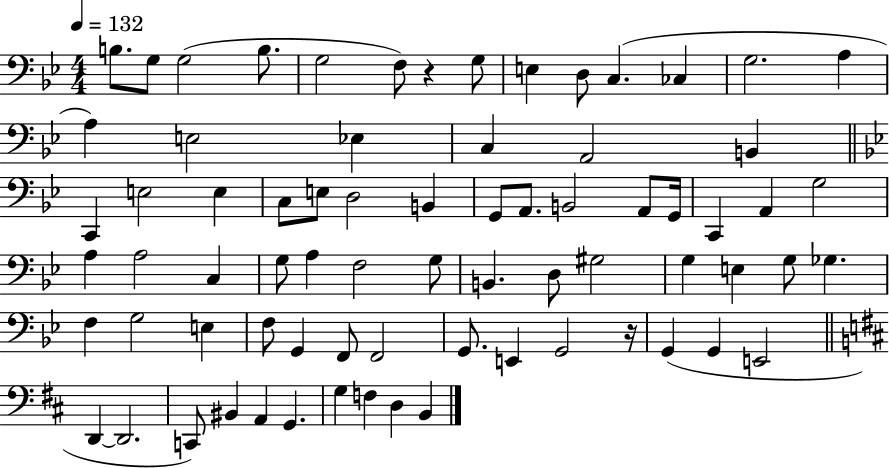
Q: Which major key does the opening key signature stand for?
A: Bb major